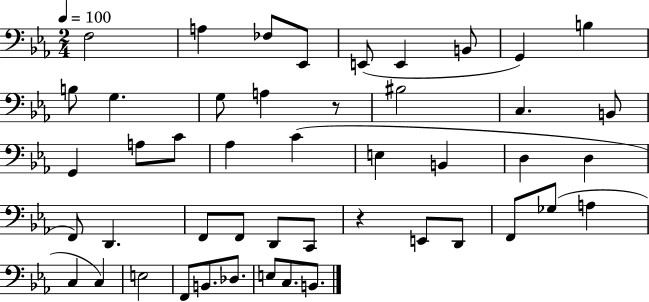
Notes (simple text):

F3/h A3/q Fb3/e Eb2/e E2/e E2/q B2/e G2/q B3/q B3/e G3/q. G3/e A3/q R/e B#3/h C3/q. B2/e G2/q A3/e C4/e Ab3/q C4/q E3/q B2/q D3/q D3/q F2/e D2/q. F2/e F2/e D2/e C2/e R/q E2/e D2/e F2/e Gb3/e A3/q C3/q C3/q E3/h F2/e B2/e. Db3/e. E3/e C3/e. B2/e.